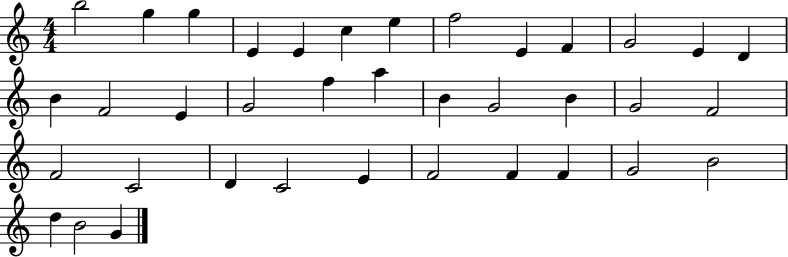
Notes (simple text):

B5/h G5/q G5/q E4/q E4/q C5/q E5/q F5/h E4/q F4/q G4/h E4/q D4/q B4/q F4/h E4/q G4/h F5/q A5/q B4/q G4/h B4/q G4/h F4/h F4/h C4/h D4/q C4/h E4/q F4/h F4/q F4/q G4/h B4/h D5/q B4/h G4/q